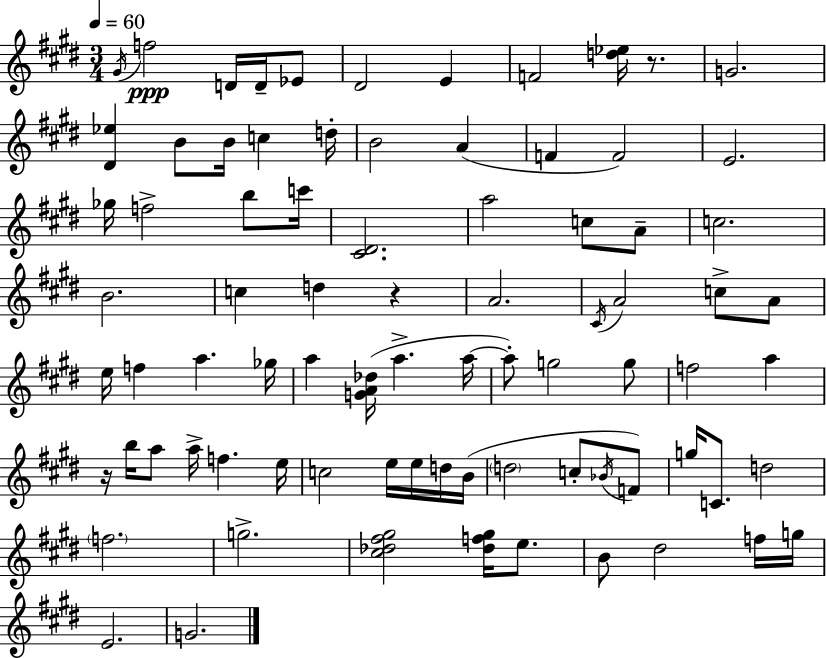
X:1
T:
M:3/4
L:1/8
Q:1/4=60
K:E
{/G/2} !ppp!=f4 =D/2 !tenuto!=D/2 _E | D4 E2 | =F4 [=d_e]/2 z3/2 | =G6 |
[D_e]2 B B/2 =c2 .=d/2 | B4 (A2 | =F2 =F4) | E6 |
_g/2 !accent!=f4 b =c'/2 | [CD]6 | a4 =c !tenuto!A | =c6 |
B6 | =c2 =d2 z2 | A6 | {/C/2} A4 !accent!=c A |
e/2 =f2 a3 _g/2 | a2 ([=GA_d]/2 !accent!a3 a/2- | .a) =g4 =g | =f4 a2 |
z/2 b/2 a !accent!a/2 =f3 e/2 | =c4 e/2 e/2 =d/2 (B/2 | =d4 .=c {/_B/2} =F) | =g/2 =C3/2 =d4 |
=f6 | !accent!=g6 | [c_dfg]4 [_d=fg]/2 e3/2 | B d4 =f/2 =g/2 |
E6 | =G6 |]